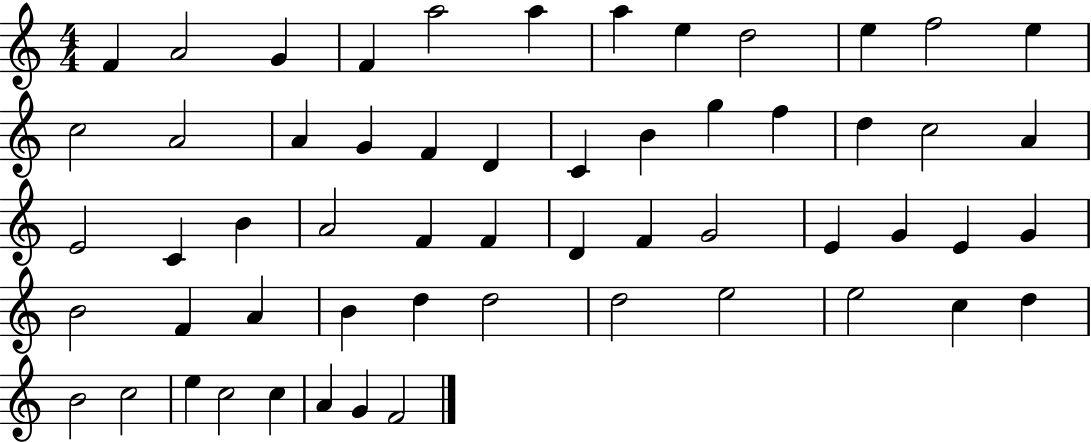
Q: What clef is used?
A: treble